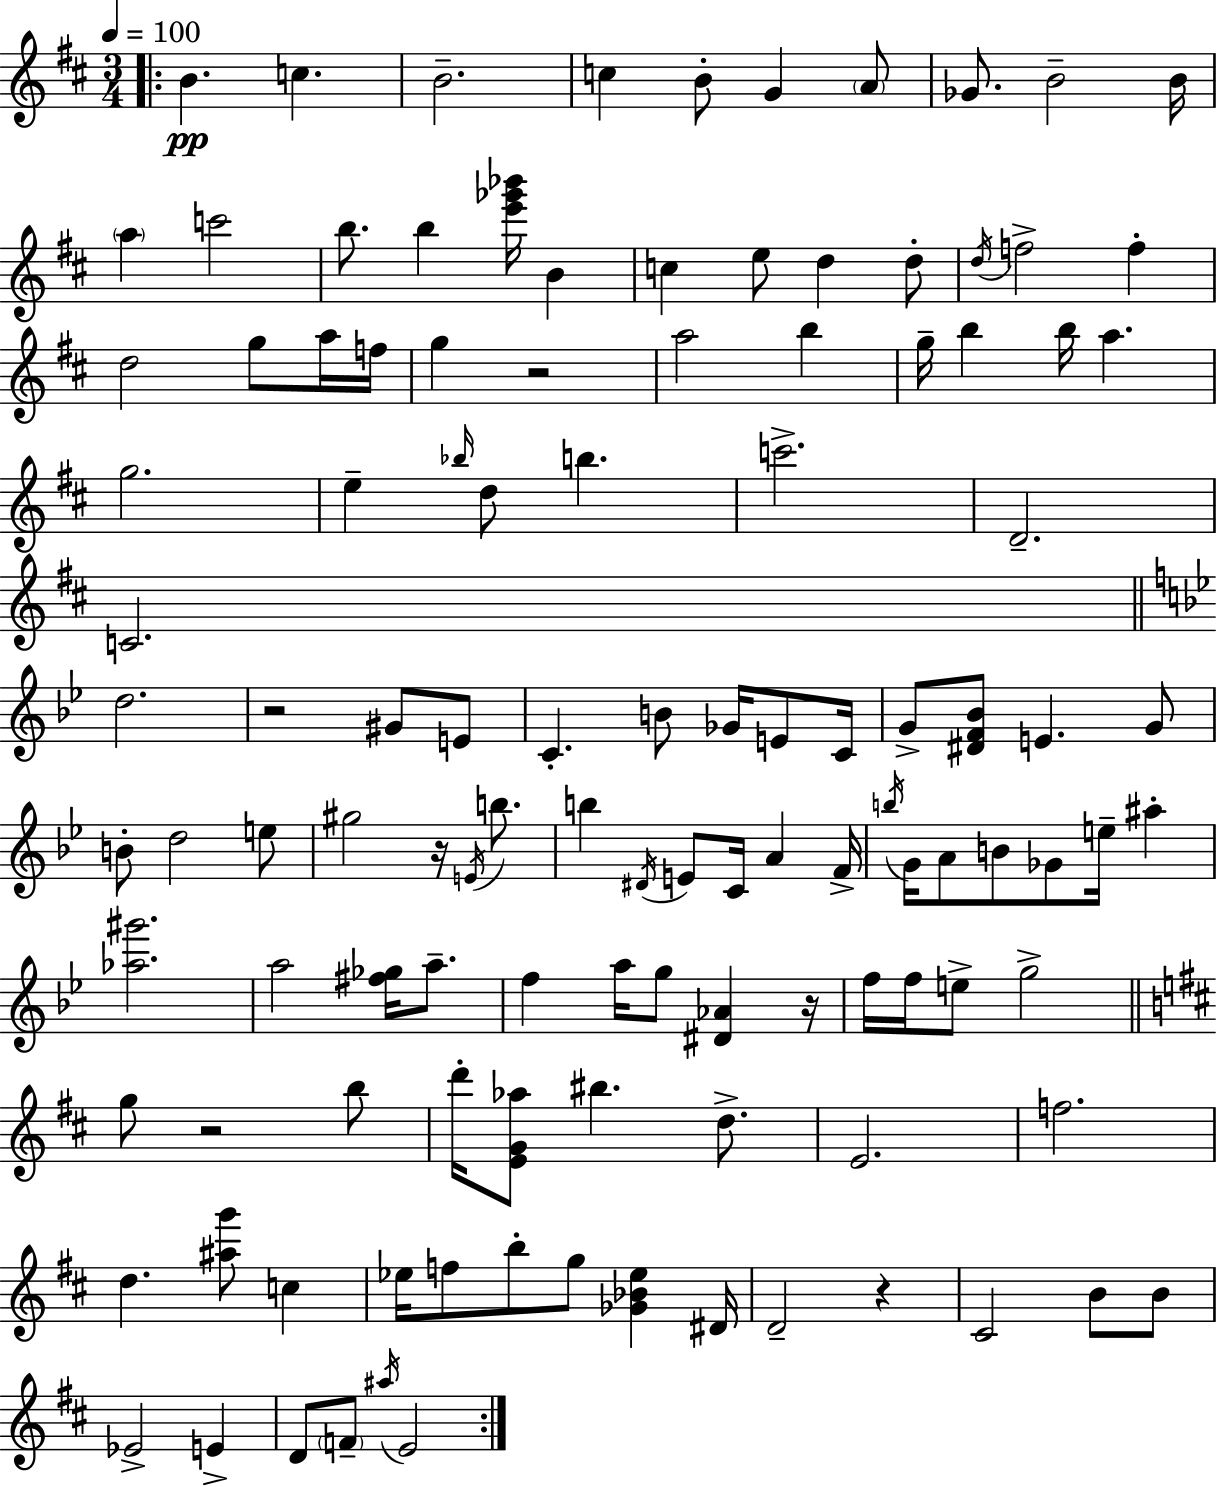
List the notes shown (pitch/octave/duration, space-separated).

B4/q. C5/q. B4/h. C5/q B4/e G4/q A4/e Gb4/e. B4/h B4/s A5/q C6/h B5/e. B5/q [E6,Gb6,Bb6]/s B4/q C5/q E5/e D5/q D5/e {D5/s} F5/h F5/q D5/h G5/e A5/s F5/s G5/q R/h A5/h B5/q G5/s B5/q B5/s A5/q. G5/h. E5/q {Bb5/s} D5/e B5/q. C6/h. D4/h. C4/h. D5/h. R/h G#4/e E4/e C4/q. B4/e Gb4/s E4/e C4/s G4/e [D#4,F4,Bb4]/e E4/q. G4/e B4/e D5/h E5/e G#5/h R/s {E4/s} B5/e. B5/q {D#4/s} E4/e C4/s A4/q F4/s {B5/s} G4/s A4/e B4/e Gb4/e E5/s A#5/q [Ab5,G#6]/h. A5/h [F#5,Gb5]/s A5/e. F5/q A5/s G5/e [D#4,Ab4]/q R/s F5/s F5/s E5/e G5/h G5/e R/h B5/e D6/s [E4,G4,Ab5]/e B#5/q. D5/e. E4/h. F5/h. D5/q. [A#5,G6]/e C5/q Eb5/s F5/e B5/e G5/e [Gb4,Bb4,Eb5]/q D#4/s D4/h R/q C#4/h B4/e B4/e Eb4/h E4/q D4/e F4/e {A#5/s} E4/h